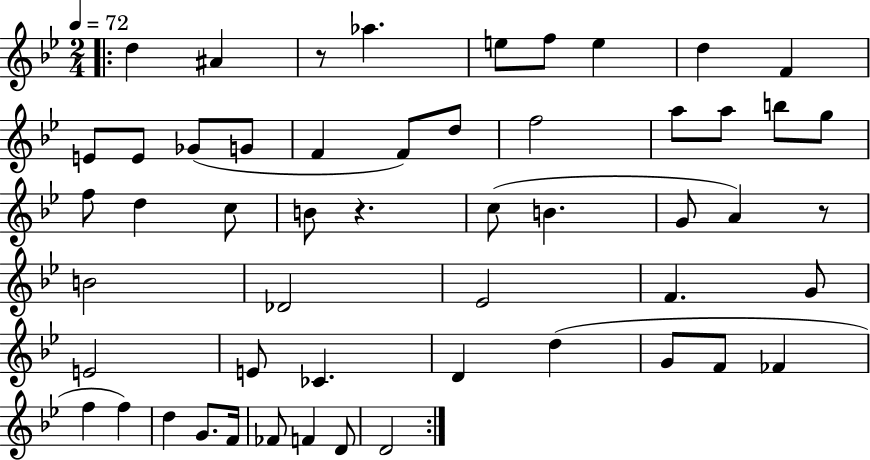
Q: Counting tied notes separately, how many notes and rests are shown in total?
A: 53